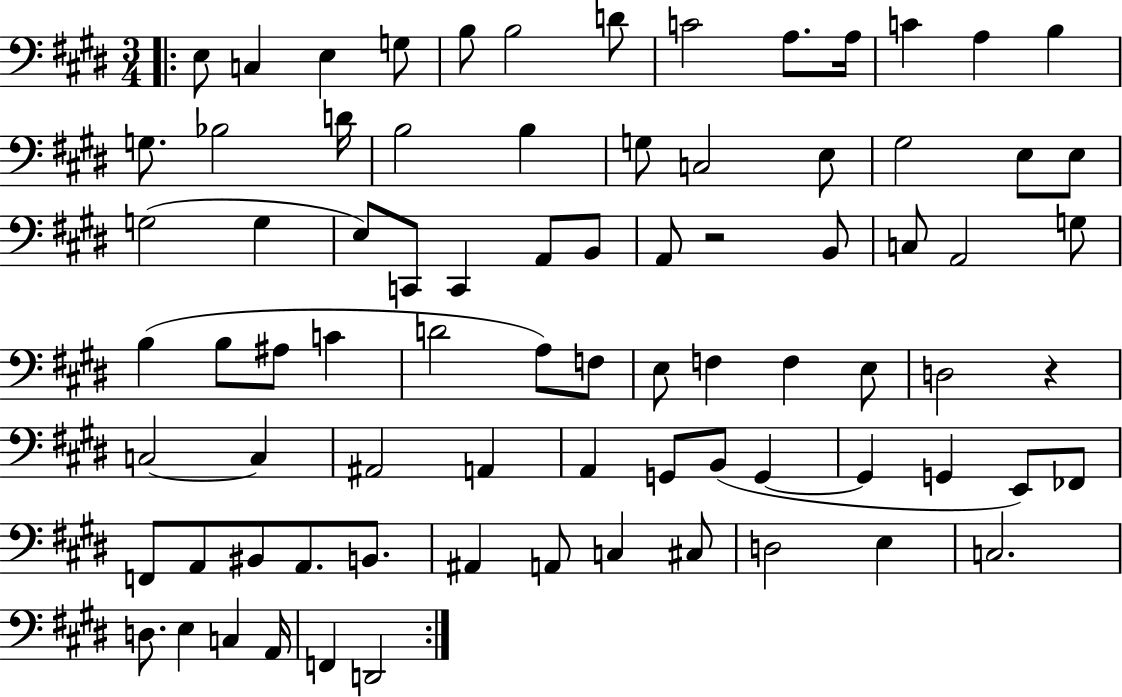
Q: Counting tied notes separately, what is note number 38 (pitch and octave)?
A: B3